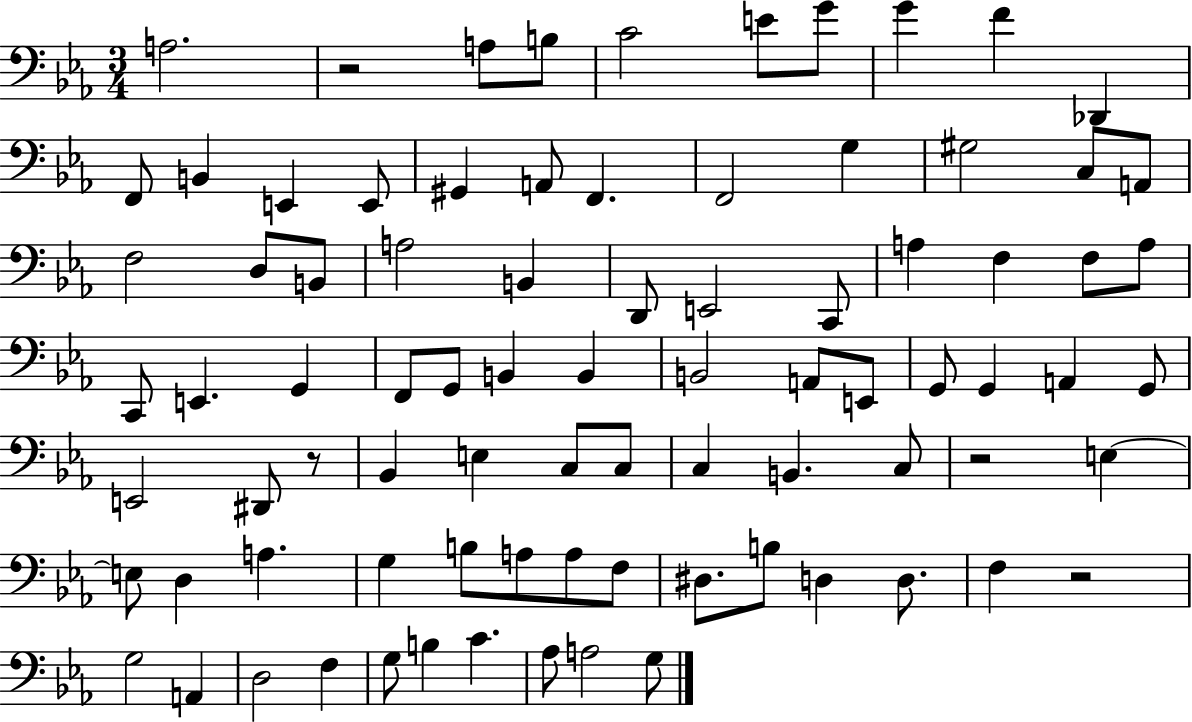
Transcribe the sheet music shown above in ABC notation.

X:1
T:
M:3/4
L:1/8
K:Eb clef=bass
=A,6 | z4 =A, =B, | C4 =E G | G2 F2 _D,,2 |
F,, =B,,2 =E,,2 =E,, | ^G,,2 =A,, F,,3 | F,,4 G,2 | ^G,4 C, =A,, |
F,4 D, =B,, | =A,4 =B,,2 | D,, =E,,4 C,, | =A,2 F,2 F, =A, |
C,, =E,,3 G,,2 | F,, G,, =B,,2 =B,,2 | =B,,4 =A,, =E,, | G,, G,,2 =A,,2 G,, |
=E,,4 ^D,, z | B,,2 =E,2 C, C, | C,2 =B,,3 C, | z4 =E,2- |
=E, D,2 =A,3 | G,2 =B, =A, =A, F, | ^D,3/2 =B, =D,2 =D,3/2 | F,2 z4 |
G,4 =A,,2 | D,4 F,2 | G, =B,2 C3 | A, =A,4 G, |]